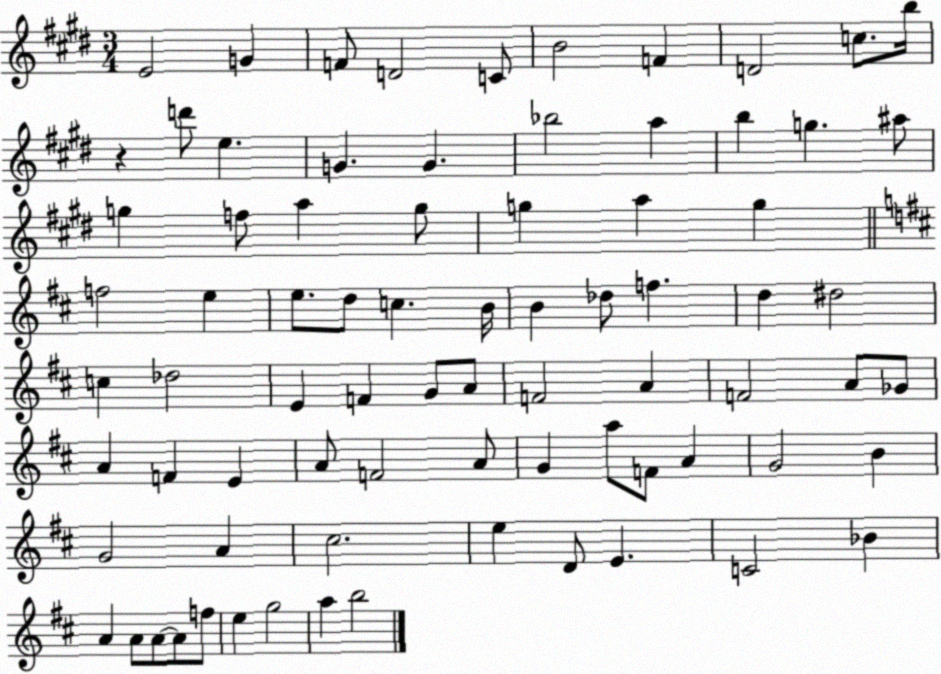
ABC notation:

X:1
T:
M:3/4
L:1/8
K:E
E4 =G2 | =F =D4 =C | B4 =F2 | =D4 =c3/2 b/2 |
z2 =d' e3 | =G3 =G3 | _b4 a2 | b2 =g3 ^a |
=g2 =f a2 =g | =g2 a2 =g2 ||
K:D
=f4 e2 | e3/2 d =c3 B/2 | B2 _d =f3 | d2 ^d4 |
=c2 _d4 | E2 =F2 G A | =F4 A2 | =F4 A _G |
A2 =F2 E2 | A =F4 A | G2 a =F A2 | G4 B2 |
G4 A2 | c6 | e2 D E3 | =C4 _B2 |
A2 A A- A =f | e2 g4 | a2 b4 |]